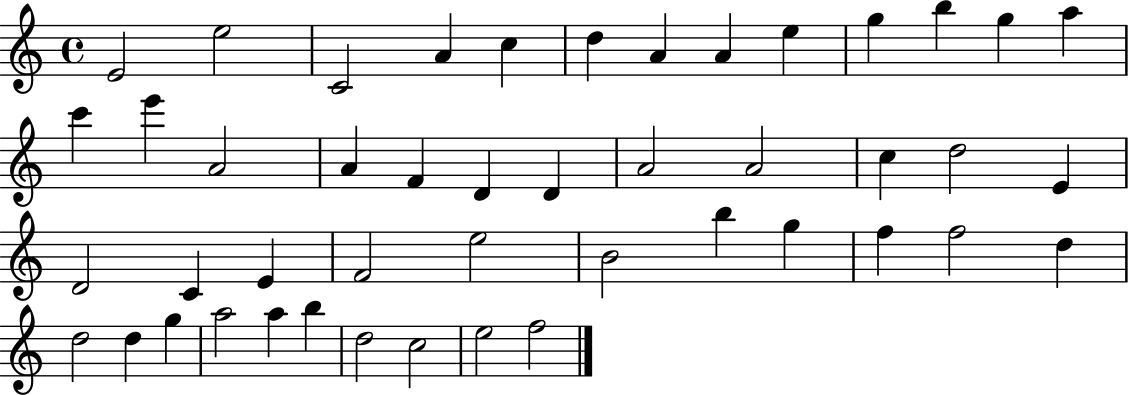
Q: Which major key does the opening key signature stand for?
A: C major